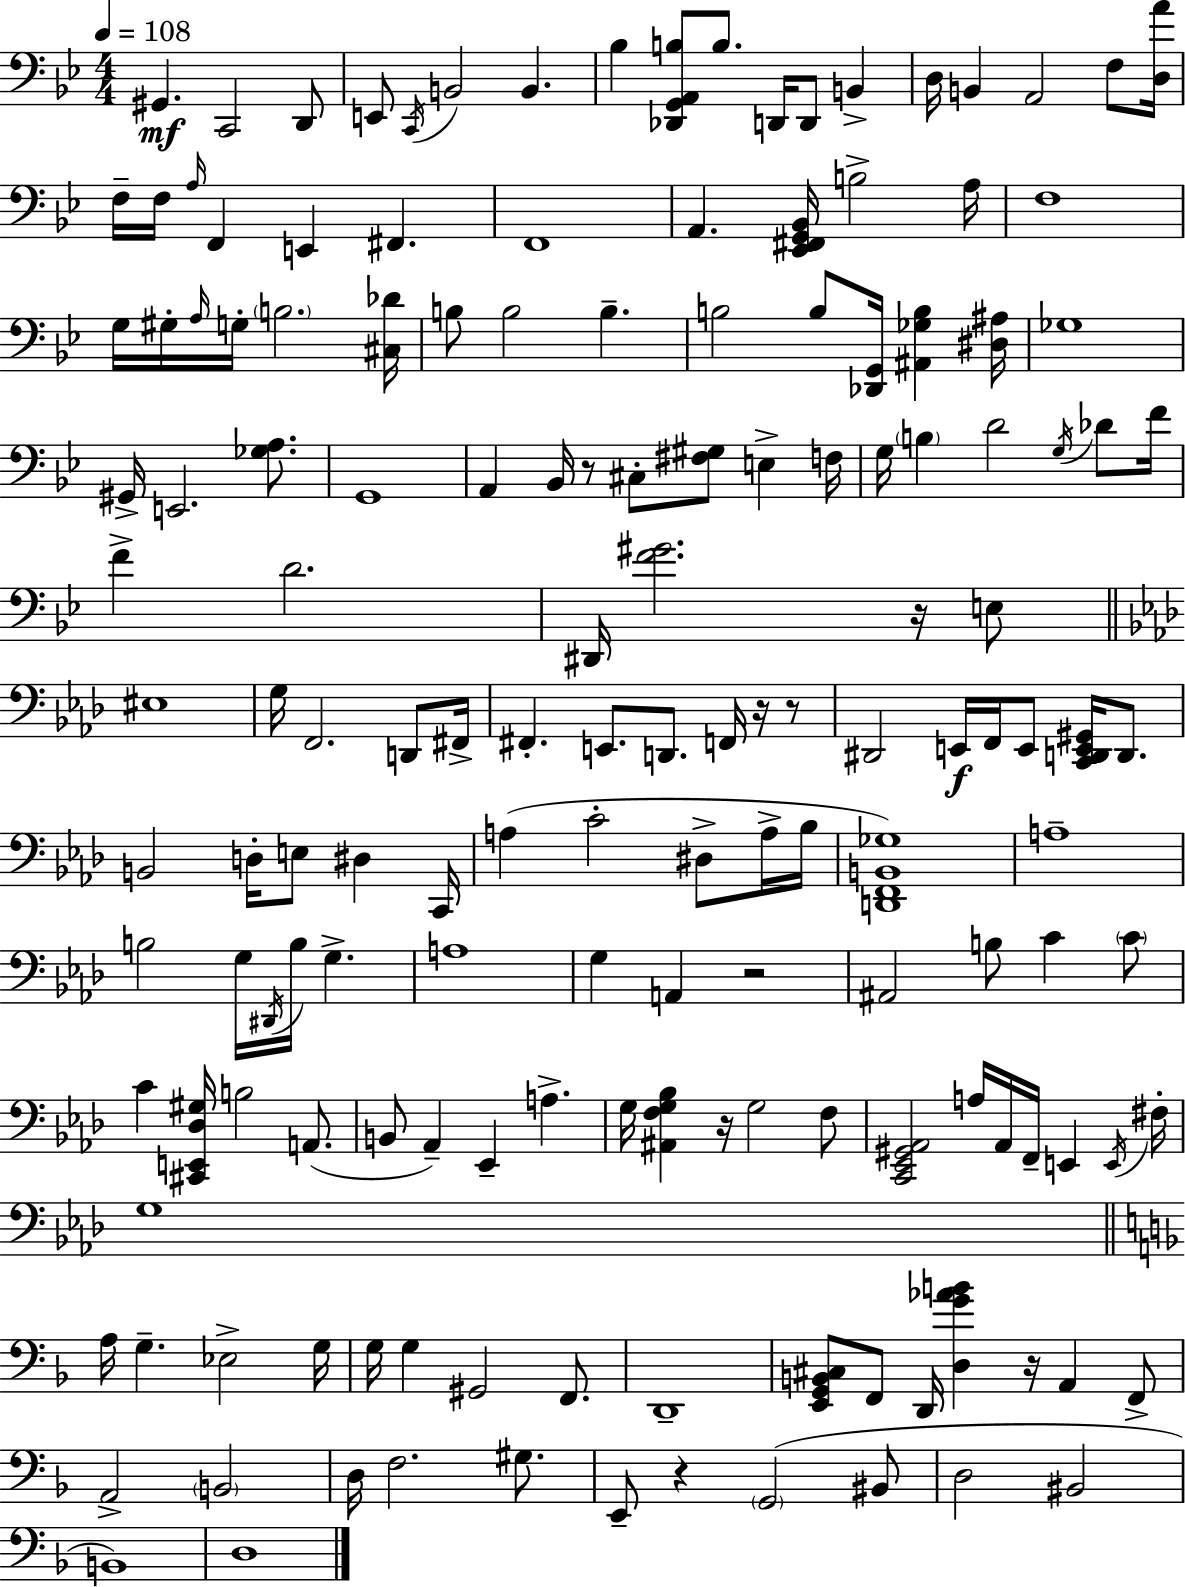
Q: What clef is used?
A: bass